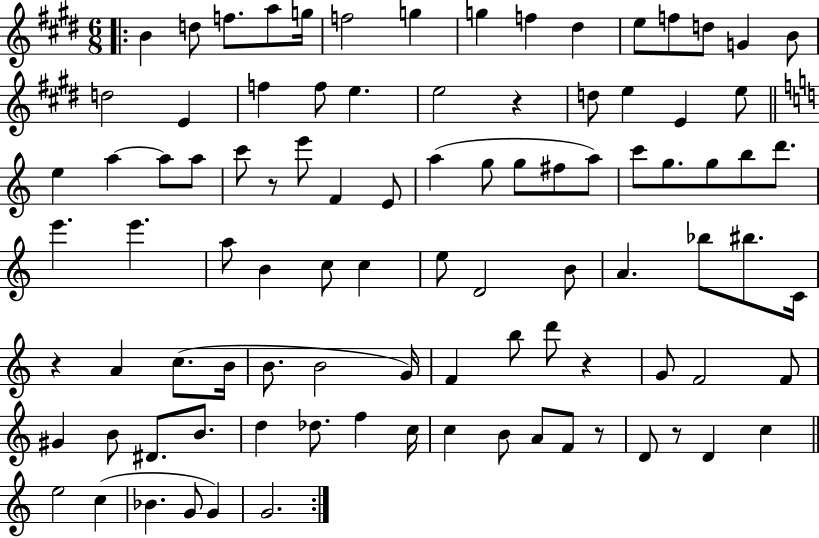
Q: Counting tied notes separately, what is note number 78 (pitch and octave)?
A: B4